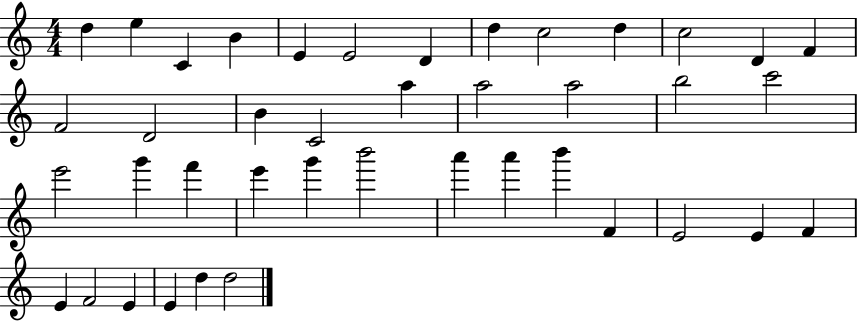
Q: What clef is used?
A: treble